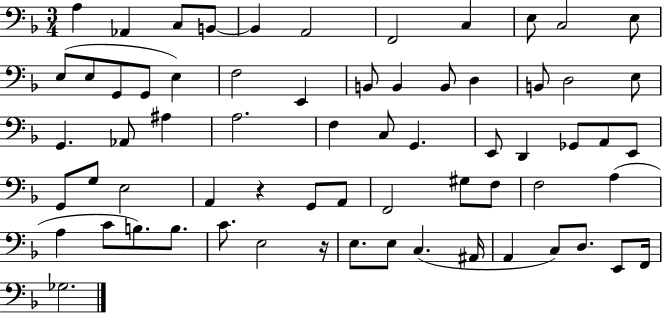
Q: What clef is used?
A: bass